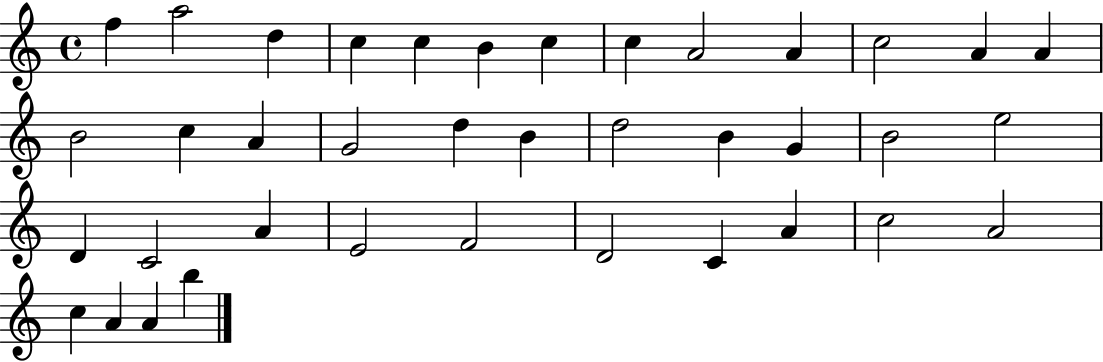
F5/q A5/h D5/q C5/q C5/q B4/q C5/q C5/q A4/h A4/q C5/h A4/q A4/q B4/h C5/q A4/q G4/h D5/q B4/q D5/h B4/q G4/q B4/h E5/h D4/q C4/h A4/q E4/h F4/h D4/h C4/q A4/q C5/h A4/h C5/q A4/q A4/q B5/q